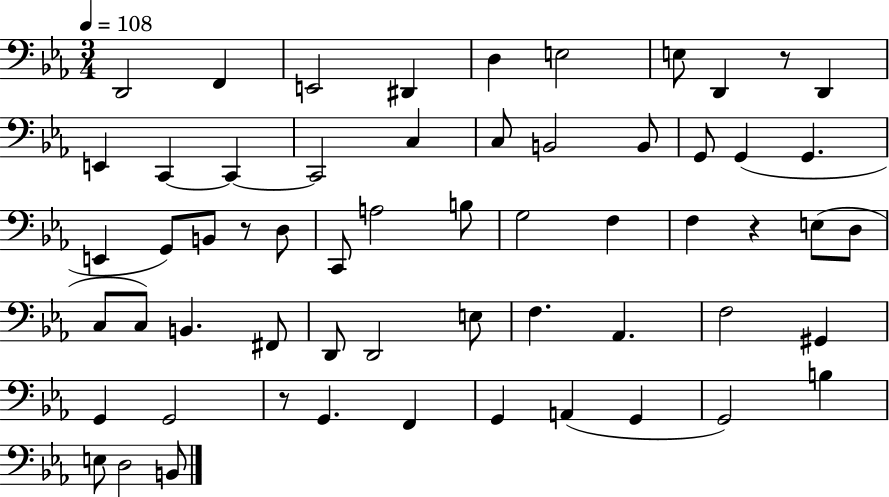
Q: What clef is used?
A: bass